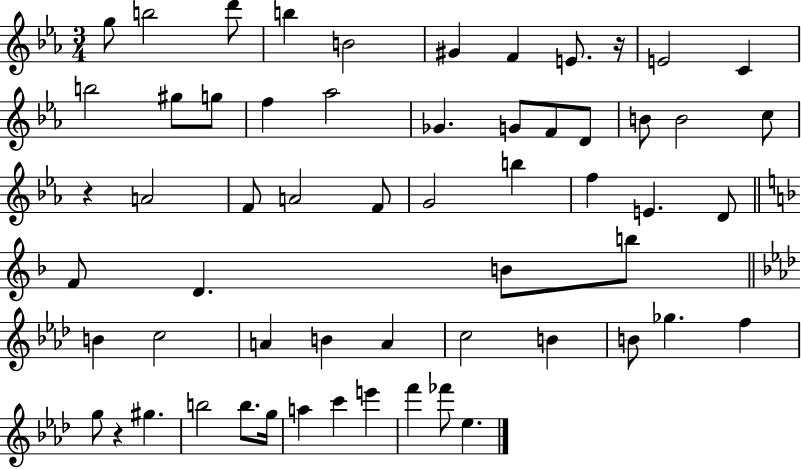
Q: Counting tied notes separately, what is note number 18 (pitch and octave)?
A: F4